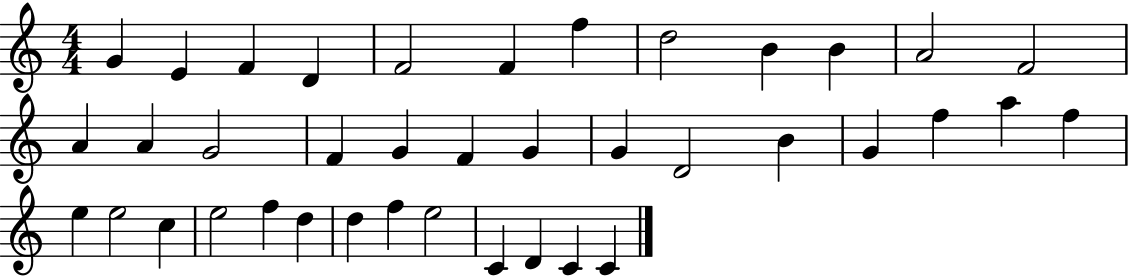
{
  \clef treble
  \numericTimeSignature
  \time 4/4
  \key c \major
  g'4 e'4 f'4 d'4 | f'2 f'4 f''4 | d''2 b'4 b'4 | a'2 f'2 | \break a'4 a'4 g'2 | f'4 g'4 f'4 g'4 | g'4 d'2 b'4 | g'4 f''4 a''4 f''4 | \break e''4 e''2 c''4 | e''2 f''4 d''4 | d''4 f''4 e''2 | c'4 d'4 c'4 c'4 | \break \bar "|."
}